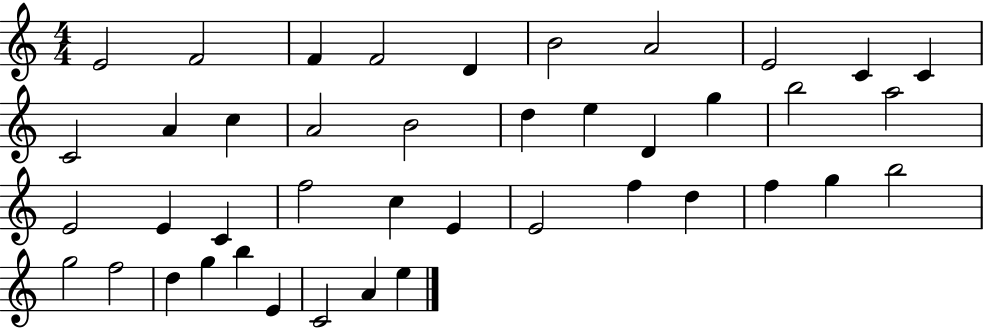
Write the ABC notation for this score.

X:1
T:
M:4/4
L:1/8
K:C
E4 F4 | F2 F4 D2 | B4 A4 | E4 C2 C2 |
C4 A2 c2 | A4 B4 | d2 e2 D2 g2 | b4 a4 |
E4 E2 C2 | f4 c2 E2 | E4 f2 d2 | f2 g2 b4 |
g4 f4 | d2 g2 b2 E2 | C4 A2 e2 |]